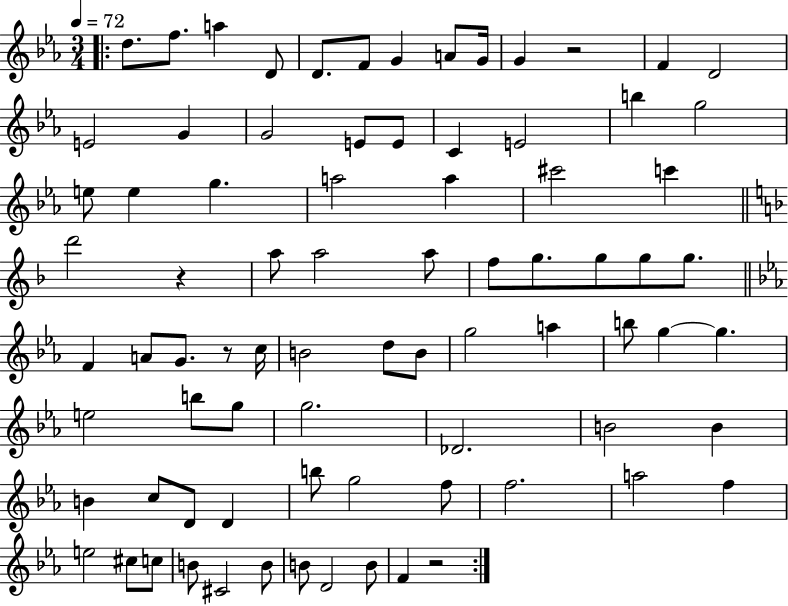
D5/e. F5/e. A5/q D4/e D4/e. F4/e G4/q A4/e G4/s G4/q R/h F4/q D4/h E4/h G4/q G4/h E4/e E4/e C4/q E4/h B5/q G5/h E5/e E5/q G5/q. A5/h A5/q C#6/h C6/q D6/h R/q A5/e A5/h A5/e F5/e G5/e. G5/e G5/e G5/e. F4/q A4/e G4/e. R/e C5/s B4/h D5/e B4/e G5/h A5/q B5/e G5/q G5/q. E5/h B5/e G5/e G5/h. Db4/h. B4/h B4/q B4/q C5/e D4/e D4/q B5/e G5/h F5/e F5/h. A5/h F5/q E5/h C#5/e C5/e B4/e C#4/h B4/e B4/e D4/h B4/e F4/q R/h